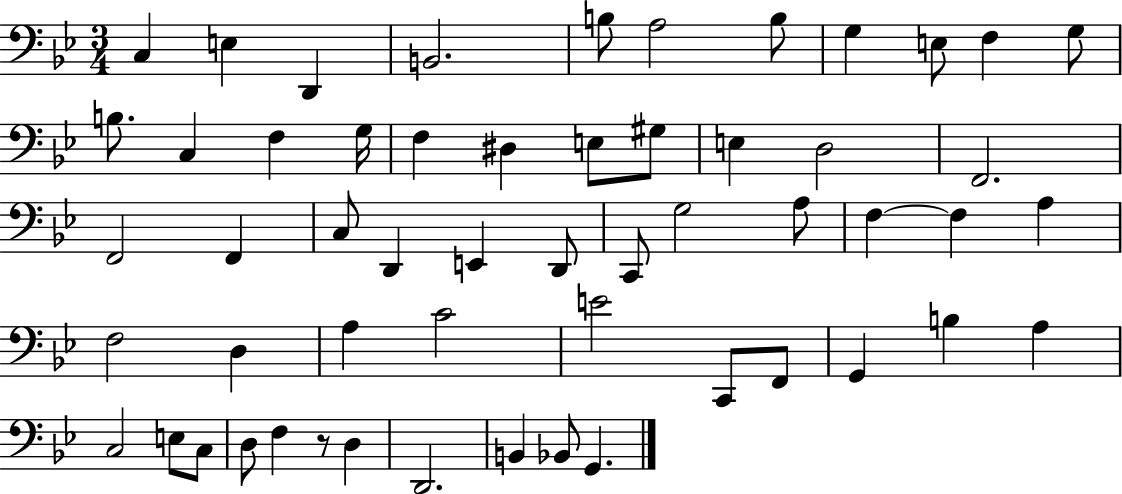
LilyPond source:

{
  \clef bass
  \numericTimeSignature
  \time 3/4
  \key bes \major
  c4 e4 d,4 | b,2. | b8 a2 b8 | g4 e8 f4 g8 | \break b8. c4 f4 g16 | f4 dis4 e8 gis8 | e4 d2 | f,2. | \break f,2 f,4 | c8 d,4 e,4 d,8 | c,8 g2 a8 | f4~ f4 a4 | \break f2 d4 | a4 c'2 | e'2 c,8 f,8 | g,4 b4 a4 | \break c2 e8 c8 | d8 f4 r8 d4 | d,2. | b,4 bes,8 g,4. | \break \bar "|."
}